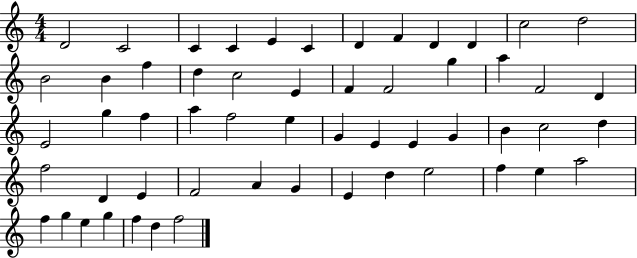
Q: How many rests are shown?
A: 0